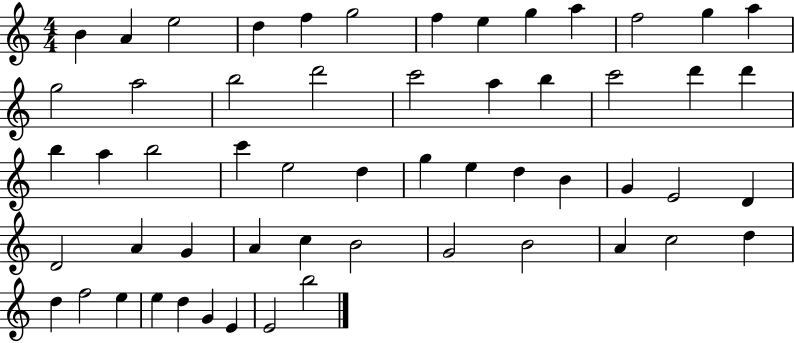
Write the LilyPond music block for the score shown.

{
  \clef treble
  \numericTimeSignature
  \time 4/4
  \key c \major
  b'4 a'4 e''2 | d''4 f''4 g''2 | f''4 e''4 g''4 a''4 | f''2 g''4 a''4 | \break g''2 a''2 | b''2 d'''2 | c'''2 a''4 b''4 | c'''2 d'''4 d'''4 | \break b''4 a''4 b''2 | c'''4 e''2 d''4 | g''4 e''4 d''4 b'4 | g'4 e'2 d'4 | \break d'2 a'4 g'4 | a'4 c''4 b'2 | g'2 b'2 | a'4 c''2 d''4 | \break d''4 f''2 e''4 | e''4 d''4 g'4 e'4 | e'2 b''2 | \bar "|."
}